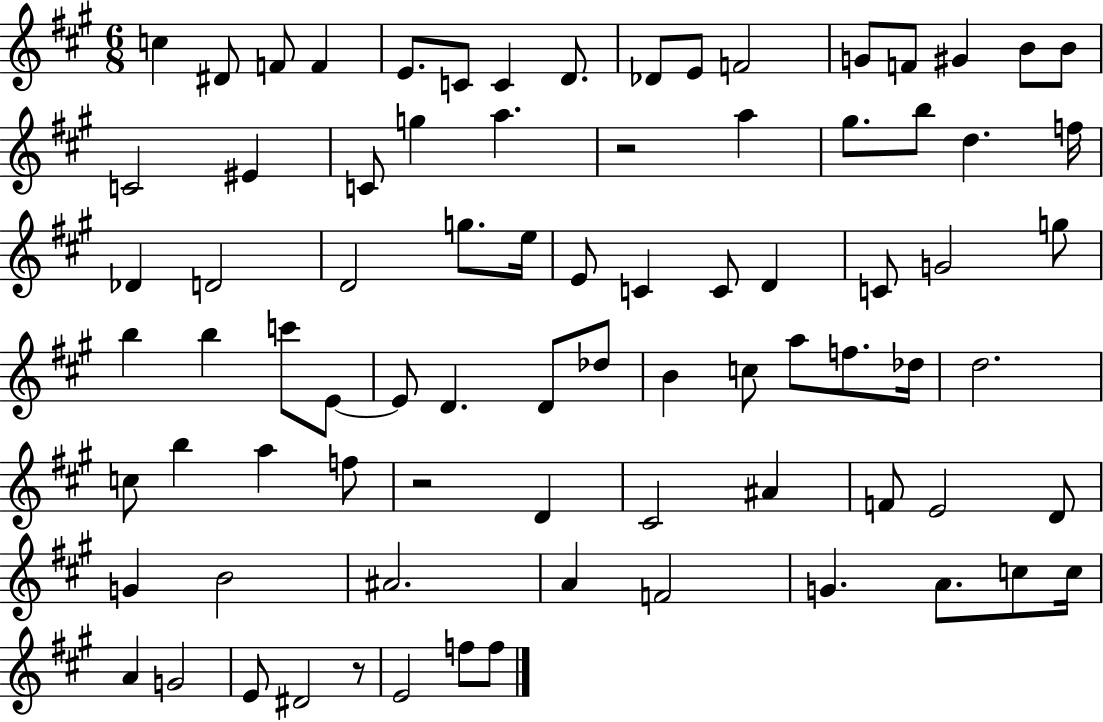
C5/q D#4/e F4/e F4/q E4/e. C4/e C4/q D4/e. Db4/e E4/e F4/h G4/e F4/e G#4/q B4/e B4/e C4/h E#4/q C4/e G5/q A5/q. R/h A5/q G#5/e. B5/e D5/q. F5/s Db4/q D4/h D4/h G5/e. E5/s E4/e C4/q C4/e D4/q C4/e G4/h G5/e B5/q B5/q C6/e E4/e E4/e D4/q. D4/e Db5/e B4/q C5/e A5/e F5/e. Db5/s D5/h. C5/e B5/q A5/q F5/e R/h D4/q C#4/h A#4/q F4/e E4/h D4/e G4/q B4/h A#4/h. A4/q F4/h G4/q. A4/e. C5/e C5/s A4/q G4/h E4/e D#4/h R/e E4/h F5/e F5/e